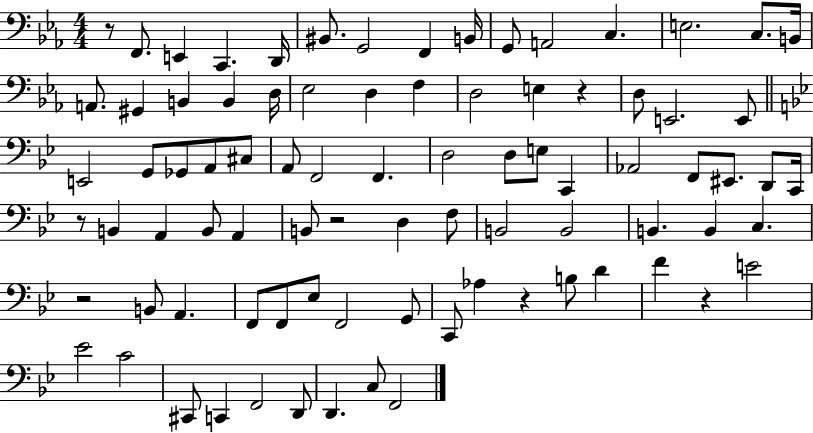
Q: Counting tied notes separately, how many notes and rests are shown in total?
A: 85